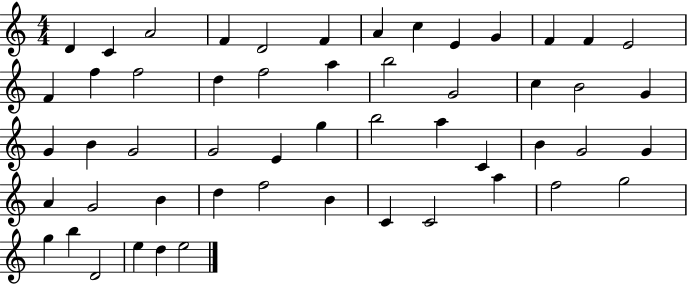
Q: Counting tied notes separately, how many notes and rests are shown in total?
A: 53